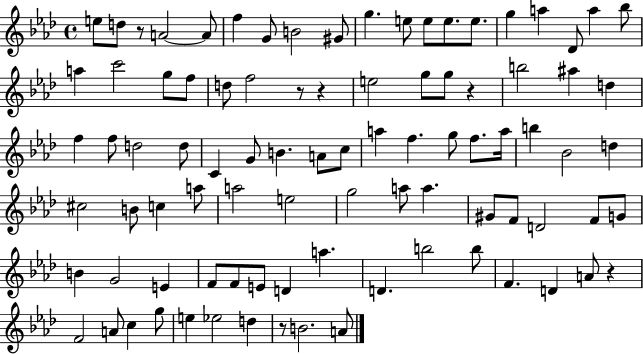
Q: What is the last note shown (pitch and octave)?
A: A4